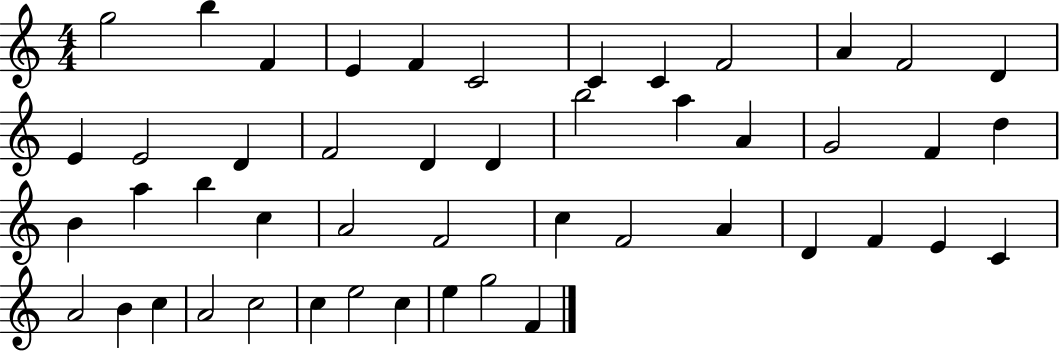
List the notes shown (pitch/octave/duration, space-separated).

G5/h B5/q F4/q E4/q F4/q C4/h C4/q C4/q F4/h A4/q F4/h D4/q E4/q E4/h D4/q F4/h D4/q D4/q B5/h A5/q A4/q G4/h F4/q D5/q B4/q A5/q B5/q C5/q A4/h F4/h C5/q F4/h A4/q D4/q F4/q E4/q C4/q A4/h B4/q C5/q A4/h C5/h C5/q E5/h C5/q E5/q G5/h F4/q